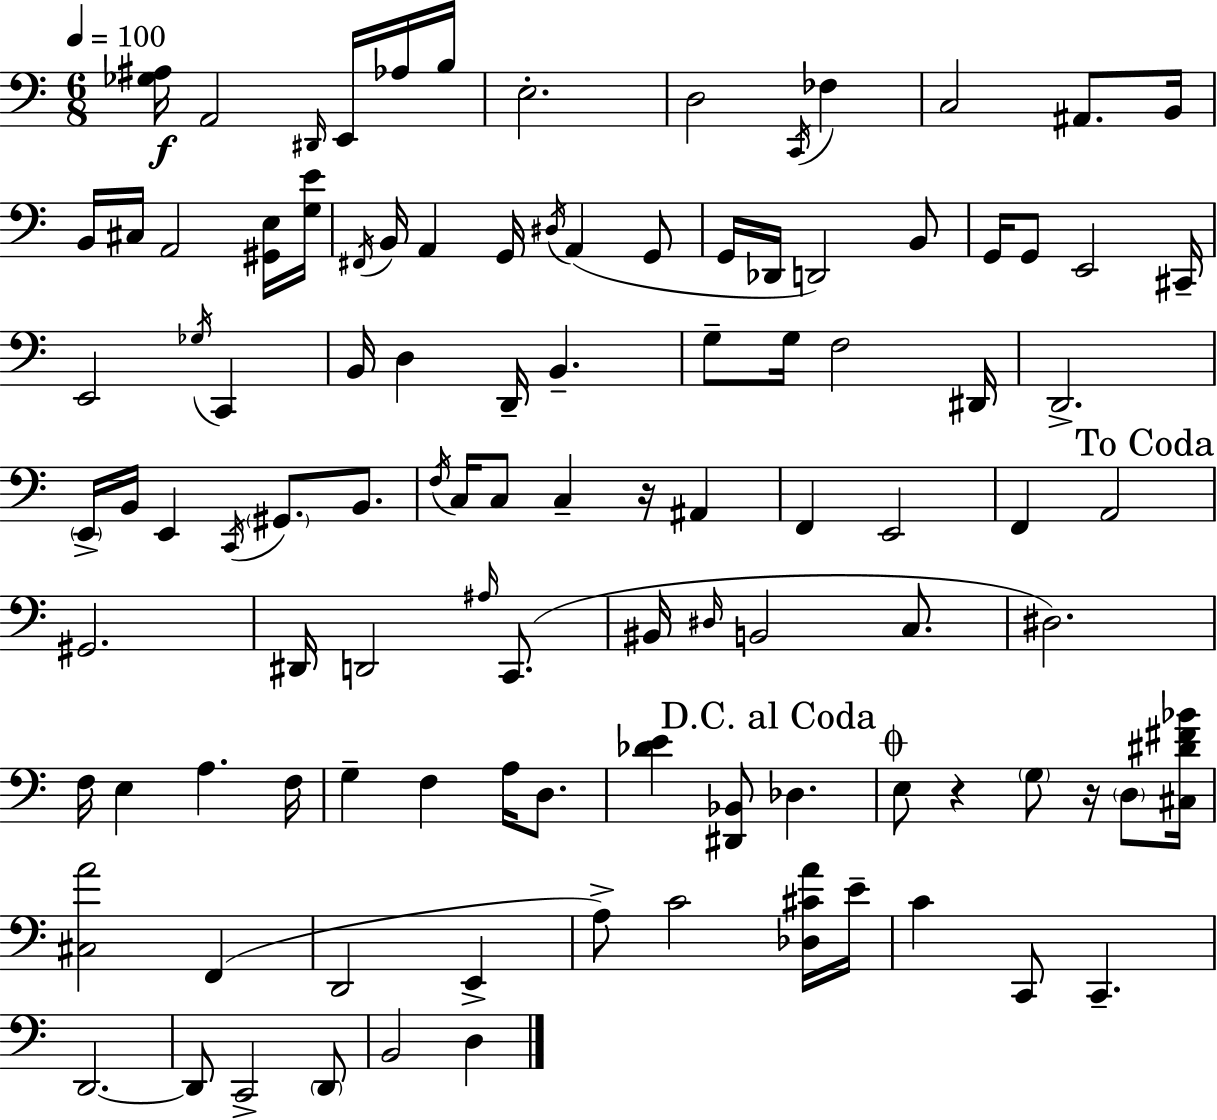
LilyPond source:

{
  \clef bass
  \numericTimeSignature
  \time 6/8
  \key a \minor
  \tempo 4 = 100
  <ges ais>16\f a,2 \grace { dis,16 } e,16 aes16 b16 | e2.-. | d2 \acciaccatura { c,16 } fes4 | c2 ais,8. b,16 | \break b,16 cis16 a,2 <gis, e>16 <g e'>16 | \acciaccatura { fis,16 } b,16 a,4 g,16 \acciaccatura { dis16 }( a,4 g,8 | g,16 des,16 d,2) b,8 | g,16 g,8 e,2 cis,16-- | \break e,2 \acciaccatura { ges16 } c,4 | b,16 d4 d,16-- b,4.-- | g8-- g16 f2 dis,16 | d,2.-> | \break \parenthesize e,16-> b,16 e,4 \acciaccatura { c,16 } \parenthesize gis,8. b,8. | \acciaccatura { f16 } c16 c8 c4-- r16 ais,4 | f,4 e,2 | f,4 a,2 | \break \once \override Score.RehearsalMark.break-visibility = #begin-of-line-invisible \once \override Score.RehearsalMark.self-alignment-X = #RIGHT \mark "To Coda" gis,2. | dis,16 d,2 \grace { ais16 } c,8.( | bis,16 \grace { dis16 } b,2 c8. | dis2.) | \break f16 e4 a4. f16 | g4-- f4 a16 d8. | <des' e'>4 <dis, bes,>8 des4. | \once \override Score.RehearsalMark.break-visibility = #begin-of-line-invisible \once \override Score.RehearsalMark.self-alignment-X = #RIGHT \mark "D.C. al Coda" <>^\markup { \musicglyph "scripts.coda" } e8 r4 \parenthesize g8 r16 \parenthesize d8 <cis dis' fis' bes'>16 | \break <cis a'>2 f,4( | d,2 e,4-> | a8->) c'2 <des cis' a'>16 e'16-- | c'4 c,8 c,4.-- | \break d,2.~ | d,8 c,2-> \parenthesize d,8 | b,2 d4 | \bar "|."
}